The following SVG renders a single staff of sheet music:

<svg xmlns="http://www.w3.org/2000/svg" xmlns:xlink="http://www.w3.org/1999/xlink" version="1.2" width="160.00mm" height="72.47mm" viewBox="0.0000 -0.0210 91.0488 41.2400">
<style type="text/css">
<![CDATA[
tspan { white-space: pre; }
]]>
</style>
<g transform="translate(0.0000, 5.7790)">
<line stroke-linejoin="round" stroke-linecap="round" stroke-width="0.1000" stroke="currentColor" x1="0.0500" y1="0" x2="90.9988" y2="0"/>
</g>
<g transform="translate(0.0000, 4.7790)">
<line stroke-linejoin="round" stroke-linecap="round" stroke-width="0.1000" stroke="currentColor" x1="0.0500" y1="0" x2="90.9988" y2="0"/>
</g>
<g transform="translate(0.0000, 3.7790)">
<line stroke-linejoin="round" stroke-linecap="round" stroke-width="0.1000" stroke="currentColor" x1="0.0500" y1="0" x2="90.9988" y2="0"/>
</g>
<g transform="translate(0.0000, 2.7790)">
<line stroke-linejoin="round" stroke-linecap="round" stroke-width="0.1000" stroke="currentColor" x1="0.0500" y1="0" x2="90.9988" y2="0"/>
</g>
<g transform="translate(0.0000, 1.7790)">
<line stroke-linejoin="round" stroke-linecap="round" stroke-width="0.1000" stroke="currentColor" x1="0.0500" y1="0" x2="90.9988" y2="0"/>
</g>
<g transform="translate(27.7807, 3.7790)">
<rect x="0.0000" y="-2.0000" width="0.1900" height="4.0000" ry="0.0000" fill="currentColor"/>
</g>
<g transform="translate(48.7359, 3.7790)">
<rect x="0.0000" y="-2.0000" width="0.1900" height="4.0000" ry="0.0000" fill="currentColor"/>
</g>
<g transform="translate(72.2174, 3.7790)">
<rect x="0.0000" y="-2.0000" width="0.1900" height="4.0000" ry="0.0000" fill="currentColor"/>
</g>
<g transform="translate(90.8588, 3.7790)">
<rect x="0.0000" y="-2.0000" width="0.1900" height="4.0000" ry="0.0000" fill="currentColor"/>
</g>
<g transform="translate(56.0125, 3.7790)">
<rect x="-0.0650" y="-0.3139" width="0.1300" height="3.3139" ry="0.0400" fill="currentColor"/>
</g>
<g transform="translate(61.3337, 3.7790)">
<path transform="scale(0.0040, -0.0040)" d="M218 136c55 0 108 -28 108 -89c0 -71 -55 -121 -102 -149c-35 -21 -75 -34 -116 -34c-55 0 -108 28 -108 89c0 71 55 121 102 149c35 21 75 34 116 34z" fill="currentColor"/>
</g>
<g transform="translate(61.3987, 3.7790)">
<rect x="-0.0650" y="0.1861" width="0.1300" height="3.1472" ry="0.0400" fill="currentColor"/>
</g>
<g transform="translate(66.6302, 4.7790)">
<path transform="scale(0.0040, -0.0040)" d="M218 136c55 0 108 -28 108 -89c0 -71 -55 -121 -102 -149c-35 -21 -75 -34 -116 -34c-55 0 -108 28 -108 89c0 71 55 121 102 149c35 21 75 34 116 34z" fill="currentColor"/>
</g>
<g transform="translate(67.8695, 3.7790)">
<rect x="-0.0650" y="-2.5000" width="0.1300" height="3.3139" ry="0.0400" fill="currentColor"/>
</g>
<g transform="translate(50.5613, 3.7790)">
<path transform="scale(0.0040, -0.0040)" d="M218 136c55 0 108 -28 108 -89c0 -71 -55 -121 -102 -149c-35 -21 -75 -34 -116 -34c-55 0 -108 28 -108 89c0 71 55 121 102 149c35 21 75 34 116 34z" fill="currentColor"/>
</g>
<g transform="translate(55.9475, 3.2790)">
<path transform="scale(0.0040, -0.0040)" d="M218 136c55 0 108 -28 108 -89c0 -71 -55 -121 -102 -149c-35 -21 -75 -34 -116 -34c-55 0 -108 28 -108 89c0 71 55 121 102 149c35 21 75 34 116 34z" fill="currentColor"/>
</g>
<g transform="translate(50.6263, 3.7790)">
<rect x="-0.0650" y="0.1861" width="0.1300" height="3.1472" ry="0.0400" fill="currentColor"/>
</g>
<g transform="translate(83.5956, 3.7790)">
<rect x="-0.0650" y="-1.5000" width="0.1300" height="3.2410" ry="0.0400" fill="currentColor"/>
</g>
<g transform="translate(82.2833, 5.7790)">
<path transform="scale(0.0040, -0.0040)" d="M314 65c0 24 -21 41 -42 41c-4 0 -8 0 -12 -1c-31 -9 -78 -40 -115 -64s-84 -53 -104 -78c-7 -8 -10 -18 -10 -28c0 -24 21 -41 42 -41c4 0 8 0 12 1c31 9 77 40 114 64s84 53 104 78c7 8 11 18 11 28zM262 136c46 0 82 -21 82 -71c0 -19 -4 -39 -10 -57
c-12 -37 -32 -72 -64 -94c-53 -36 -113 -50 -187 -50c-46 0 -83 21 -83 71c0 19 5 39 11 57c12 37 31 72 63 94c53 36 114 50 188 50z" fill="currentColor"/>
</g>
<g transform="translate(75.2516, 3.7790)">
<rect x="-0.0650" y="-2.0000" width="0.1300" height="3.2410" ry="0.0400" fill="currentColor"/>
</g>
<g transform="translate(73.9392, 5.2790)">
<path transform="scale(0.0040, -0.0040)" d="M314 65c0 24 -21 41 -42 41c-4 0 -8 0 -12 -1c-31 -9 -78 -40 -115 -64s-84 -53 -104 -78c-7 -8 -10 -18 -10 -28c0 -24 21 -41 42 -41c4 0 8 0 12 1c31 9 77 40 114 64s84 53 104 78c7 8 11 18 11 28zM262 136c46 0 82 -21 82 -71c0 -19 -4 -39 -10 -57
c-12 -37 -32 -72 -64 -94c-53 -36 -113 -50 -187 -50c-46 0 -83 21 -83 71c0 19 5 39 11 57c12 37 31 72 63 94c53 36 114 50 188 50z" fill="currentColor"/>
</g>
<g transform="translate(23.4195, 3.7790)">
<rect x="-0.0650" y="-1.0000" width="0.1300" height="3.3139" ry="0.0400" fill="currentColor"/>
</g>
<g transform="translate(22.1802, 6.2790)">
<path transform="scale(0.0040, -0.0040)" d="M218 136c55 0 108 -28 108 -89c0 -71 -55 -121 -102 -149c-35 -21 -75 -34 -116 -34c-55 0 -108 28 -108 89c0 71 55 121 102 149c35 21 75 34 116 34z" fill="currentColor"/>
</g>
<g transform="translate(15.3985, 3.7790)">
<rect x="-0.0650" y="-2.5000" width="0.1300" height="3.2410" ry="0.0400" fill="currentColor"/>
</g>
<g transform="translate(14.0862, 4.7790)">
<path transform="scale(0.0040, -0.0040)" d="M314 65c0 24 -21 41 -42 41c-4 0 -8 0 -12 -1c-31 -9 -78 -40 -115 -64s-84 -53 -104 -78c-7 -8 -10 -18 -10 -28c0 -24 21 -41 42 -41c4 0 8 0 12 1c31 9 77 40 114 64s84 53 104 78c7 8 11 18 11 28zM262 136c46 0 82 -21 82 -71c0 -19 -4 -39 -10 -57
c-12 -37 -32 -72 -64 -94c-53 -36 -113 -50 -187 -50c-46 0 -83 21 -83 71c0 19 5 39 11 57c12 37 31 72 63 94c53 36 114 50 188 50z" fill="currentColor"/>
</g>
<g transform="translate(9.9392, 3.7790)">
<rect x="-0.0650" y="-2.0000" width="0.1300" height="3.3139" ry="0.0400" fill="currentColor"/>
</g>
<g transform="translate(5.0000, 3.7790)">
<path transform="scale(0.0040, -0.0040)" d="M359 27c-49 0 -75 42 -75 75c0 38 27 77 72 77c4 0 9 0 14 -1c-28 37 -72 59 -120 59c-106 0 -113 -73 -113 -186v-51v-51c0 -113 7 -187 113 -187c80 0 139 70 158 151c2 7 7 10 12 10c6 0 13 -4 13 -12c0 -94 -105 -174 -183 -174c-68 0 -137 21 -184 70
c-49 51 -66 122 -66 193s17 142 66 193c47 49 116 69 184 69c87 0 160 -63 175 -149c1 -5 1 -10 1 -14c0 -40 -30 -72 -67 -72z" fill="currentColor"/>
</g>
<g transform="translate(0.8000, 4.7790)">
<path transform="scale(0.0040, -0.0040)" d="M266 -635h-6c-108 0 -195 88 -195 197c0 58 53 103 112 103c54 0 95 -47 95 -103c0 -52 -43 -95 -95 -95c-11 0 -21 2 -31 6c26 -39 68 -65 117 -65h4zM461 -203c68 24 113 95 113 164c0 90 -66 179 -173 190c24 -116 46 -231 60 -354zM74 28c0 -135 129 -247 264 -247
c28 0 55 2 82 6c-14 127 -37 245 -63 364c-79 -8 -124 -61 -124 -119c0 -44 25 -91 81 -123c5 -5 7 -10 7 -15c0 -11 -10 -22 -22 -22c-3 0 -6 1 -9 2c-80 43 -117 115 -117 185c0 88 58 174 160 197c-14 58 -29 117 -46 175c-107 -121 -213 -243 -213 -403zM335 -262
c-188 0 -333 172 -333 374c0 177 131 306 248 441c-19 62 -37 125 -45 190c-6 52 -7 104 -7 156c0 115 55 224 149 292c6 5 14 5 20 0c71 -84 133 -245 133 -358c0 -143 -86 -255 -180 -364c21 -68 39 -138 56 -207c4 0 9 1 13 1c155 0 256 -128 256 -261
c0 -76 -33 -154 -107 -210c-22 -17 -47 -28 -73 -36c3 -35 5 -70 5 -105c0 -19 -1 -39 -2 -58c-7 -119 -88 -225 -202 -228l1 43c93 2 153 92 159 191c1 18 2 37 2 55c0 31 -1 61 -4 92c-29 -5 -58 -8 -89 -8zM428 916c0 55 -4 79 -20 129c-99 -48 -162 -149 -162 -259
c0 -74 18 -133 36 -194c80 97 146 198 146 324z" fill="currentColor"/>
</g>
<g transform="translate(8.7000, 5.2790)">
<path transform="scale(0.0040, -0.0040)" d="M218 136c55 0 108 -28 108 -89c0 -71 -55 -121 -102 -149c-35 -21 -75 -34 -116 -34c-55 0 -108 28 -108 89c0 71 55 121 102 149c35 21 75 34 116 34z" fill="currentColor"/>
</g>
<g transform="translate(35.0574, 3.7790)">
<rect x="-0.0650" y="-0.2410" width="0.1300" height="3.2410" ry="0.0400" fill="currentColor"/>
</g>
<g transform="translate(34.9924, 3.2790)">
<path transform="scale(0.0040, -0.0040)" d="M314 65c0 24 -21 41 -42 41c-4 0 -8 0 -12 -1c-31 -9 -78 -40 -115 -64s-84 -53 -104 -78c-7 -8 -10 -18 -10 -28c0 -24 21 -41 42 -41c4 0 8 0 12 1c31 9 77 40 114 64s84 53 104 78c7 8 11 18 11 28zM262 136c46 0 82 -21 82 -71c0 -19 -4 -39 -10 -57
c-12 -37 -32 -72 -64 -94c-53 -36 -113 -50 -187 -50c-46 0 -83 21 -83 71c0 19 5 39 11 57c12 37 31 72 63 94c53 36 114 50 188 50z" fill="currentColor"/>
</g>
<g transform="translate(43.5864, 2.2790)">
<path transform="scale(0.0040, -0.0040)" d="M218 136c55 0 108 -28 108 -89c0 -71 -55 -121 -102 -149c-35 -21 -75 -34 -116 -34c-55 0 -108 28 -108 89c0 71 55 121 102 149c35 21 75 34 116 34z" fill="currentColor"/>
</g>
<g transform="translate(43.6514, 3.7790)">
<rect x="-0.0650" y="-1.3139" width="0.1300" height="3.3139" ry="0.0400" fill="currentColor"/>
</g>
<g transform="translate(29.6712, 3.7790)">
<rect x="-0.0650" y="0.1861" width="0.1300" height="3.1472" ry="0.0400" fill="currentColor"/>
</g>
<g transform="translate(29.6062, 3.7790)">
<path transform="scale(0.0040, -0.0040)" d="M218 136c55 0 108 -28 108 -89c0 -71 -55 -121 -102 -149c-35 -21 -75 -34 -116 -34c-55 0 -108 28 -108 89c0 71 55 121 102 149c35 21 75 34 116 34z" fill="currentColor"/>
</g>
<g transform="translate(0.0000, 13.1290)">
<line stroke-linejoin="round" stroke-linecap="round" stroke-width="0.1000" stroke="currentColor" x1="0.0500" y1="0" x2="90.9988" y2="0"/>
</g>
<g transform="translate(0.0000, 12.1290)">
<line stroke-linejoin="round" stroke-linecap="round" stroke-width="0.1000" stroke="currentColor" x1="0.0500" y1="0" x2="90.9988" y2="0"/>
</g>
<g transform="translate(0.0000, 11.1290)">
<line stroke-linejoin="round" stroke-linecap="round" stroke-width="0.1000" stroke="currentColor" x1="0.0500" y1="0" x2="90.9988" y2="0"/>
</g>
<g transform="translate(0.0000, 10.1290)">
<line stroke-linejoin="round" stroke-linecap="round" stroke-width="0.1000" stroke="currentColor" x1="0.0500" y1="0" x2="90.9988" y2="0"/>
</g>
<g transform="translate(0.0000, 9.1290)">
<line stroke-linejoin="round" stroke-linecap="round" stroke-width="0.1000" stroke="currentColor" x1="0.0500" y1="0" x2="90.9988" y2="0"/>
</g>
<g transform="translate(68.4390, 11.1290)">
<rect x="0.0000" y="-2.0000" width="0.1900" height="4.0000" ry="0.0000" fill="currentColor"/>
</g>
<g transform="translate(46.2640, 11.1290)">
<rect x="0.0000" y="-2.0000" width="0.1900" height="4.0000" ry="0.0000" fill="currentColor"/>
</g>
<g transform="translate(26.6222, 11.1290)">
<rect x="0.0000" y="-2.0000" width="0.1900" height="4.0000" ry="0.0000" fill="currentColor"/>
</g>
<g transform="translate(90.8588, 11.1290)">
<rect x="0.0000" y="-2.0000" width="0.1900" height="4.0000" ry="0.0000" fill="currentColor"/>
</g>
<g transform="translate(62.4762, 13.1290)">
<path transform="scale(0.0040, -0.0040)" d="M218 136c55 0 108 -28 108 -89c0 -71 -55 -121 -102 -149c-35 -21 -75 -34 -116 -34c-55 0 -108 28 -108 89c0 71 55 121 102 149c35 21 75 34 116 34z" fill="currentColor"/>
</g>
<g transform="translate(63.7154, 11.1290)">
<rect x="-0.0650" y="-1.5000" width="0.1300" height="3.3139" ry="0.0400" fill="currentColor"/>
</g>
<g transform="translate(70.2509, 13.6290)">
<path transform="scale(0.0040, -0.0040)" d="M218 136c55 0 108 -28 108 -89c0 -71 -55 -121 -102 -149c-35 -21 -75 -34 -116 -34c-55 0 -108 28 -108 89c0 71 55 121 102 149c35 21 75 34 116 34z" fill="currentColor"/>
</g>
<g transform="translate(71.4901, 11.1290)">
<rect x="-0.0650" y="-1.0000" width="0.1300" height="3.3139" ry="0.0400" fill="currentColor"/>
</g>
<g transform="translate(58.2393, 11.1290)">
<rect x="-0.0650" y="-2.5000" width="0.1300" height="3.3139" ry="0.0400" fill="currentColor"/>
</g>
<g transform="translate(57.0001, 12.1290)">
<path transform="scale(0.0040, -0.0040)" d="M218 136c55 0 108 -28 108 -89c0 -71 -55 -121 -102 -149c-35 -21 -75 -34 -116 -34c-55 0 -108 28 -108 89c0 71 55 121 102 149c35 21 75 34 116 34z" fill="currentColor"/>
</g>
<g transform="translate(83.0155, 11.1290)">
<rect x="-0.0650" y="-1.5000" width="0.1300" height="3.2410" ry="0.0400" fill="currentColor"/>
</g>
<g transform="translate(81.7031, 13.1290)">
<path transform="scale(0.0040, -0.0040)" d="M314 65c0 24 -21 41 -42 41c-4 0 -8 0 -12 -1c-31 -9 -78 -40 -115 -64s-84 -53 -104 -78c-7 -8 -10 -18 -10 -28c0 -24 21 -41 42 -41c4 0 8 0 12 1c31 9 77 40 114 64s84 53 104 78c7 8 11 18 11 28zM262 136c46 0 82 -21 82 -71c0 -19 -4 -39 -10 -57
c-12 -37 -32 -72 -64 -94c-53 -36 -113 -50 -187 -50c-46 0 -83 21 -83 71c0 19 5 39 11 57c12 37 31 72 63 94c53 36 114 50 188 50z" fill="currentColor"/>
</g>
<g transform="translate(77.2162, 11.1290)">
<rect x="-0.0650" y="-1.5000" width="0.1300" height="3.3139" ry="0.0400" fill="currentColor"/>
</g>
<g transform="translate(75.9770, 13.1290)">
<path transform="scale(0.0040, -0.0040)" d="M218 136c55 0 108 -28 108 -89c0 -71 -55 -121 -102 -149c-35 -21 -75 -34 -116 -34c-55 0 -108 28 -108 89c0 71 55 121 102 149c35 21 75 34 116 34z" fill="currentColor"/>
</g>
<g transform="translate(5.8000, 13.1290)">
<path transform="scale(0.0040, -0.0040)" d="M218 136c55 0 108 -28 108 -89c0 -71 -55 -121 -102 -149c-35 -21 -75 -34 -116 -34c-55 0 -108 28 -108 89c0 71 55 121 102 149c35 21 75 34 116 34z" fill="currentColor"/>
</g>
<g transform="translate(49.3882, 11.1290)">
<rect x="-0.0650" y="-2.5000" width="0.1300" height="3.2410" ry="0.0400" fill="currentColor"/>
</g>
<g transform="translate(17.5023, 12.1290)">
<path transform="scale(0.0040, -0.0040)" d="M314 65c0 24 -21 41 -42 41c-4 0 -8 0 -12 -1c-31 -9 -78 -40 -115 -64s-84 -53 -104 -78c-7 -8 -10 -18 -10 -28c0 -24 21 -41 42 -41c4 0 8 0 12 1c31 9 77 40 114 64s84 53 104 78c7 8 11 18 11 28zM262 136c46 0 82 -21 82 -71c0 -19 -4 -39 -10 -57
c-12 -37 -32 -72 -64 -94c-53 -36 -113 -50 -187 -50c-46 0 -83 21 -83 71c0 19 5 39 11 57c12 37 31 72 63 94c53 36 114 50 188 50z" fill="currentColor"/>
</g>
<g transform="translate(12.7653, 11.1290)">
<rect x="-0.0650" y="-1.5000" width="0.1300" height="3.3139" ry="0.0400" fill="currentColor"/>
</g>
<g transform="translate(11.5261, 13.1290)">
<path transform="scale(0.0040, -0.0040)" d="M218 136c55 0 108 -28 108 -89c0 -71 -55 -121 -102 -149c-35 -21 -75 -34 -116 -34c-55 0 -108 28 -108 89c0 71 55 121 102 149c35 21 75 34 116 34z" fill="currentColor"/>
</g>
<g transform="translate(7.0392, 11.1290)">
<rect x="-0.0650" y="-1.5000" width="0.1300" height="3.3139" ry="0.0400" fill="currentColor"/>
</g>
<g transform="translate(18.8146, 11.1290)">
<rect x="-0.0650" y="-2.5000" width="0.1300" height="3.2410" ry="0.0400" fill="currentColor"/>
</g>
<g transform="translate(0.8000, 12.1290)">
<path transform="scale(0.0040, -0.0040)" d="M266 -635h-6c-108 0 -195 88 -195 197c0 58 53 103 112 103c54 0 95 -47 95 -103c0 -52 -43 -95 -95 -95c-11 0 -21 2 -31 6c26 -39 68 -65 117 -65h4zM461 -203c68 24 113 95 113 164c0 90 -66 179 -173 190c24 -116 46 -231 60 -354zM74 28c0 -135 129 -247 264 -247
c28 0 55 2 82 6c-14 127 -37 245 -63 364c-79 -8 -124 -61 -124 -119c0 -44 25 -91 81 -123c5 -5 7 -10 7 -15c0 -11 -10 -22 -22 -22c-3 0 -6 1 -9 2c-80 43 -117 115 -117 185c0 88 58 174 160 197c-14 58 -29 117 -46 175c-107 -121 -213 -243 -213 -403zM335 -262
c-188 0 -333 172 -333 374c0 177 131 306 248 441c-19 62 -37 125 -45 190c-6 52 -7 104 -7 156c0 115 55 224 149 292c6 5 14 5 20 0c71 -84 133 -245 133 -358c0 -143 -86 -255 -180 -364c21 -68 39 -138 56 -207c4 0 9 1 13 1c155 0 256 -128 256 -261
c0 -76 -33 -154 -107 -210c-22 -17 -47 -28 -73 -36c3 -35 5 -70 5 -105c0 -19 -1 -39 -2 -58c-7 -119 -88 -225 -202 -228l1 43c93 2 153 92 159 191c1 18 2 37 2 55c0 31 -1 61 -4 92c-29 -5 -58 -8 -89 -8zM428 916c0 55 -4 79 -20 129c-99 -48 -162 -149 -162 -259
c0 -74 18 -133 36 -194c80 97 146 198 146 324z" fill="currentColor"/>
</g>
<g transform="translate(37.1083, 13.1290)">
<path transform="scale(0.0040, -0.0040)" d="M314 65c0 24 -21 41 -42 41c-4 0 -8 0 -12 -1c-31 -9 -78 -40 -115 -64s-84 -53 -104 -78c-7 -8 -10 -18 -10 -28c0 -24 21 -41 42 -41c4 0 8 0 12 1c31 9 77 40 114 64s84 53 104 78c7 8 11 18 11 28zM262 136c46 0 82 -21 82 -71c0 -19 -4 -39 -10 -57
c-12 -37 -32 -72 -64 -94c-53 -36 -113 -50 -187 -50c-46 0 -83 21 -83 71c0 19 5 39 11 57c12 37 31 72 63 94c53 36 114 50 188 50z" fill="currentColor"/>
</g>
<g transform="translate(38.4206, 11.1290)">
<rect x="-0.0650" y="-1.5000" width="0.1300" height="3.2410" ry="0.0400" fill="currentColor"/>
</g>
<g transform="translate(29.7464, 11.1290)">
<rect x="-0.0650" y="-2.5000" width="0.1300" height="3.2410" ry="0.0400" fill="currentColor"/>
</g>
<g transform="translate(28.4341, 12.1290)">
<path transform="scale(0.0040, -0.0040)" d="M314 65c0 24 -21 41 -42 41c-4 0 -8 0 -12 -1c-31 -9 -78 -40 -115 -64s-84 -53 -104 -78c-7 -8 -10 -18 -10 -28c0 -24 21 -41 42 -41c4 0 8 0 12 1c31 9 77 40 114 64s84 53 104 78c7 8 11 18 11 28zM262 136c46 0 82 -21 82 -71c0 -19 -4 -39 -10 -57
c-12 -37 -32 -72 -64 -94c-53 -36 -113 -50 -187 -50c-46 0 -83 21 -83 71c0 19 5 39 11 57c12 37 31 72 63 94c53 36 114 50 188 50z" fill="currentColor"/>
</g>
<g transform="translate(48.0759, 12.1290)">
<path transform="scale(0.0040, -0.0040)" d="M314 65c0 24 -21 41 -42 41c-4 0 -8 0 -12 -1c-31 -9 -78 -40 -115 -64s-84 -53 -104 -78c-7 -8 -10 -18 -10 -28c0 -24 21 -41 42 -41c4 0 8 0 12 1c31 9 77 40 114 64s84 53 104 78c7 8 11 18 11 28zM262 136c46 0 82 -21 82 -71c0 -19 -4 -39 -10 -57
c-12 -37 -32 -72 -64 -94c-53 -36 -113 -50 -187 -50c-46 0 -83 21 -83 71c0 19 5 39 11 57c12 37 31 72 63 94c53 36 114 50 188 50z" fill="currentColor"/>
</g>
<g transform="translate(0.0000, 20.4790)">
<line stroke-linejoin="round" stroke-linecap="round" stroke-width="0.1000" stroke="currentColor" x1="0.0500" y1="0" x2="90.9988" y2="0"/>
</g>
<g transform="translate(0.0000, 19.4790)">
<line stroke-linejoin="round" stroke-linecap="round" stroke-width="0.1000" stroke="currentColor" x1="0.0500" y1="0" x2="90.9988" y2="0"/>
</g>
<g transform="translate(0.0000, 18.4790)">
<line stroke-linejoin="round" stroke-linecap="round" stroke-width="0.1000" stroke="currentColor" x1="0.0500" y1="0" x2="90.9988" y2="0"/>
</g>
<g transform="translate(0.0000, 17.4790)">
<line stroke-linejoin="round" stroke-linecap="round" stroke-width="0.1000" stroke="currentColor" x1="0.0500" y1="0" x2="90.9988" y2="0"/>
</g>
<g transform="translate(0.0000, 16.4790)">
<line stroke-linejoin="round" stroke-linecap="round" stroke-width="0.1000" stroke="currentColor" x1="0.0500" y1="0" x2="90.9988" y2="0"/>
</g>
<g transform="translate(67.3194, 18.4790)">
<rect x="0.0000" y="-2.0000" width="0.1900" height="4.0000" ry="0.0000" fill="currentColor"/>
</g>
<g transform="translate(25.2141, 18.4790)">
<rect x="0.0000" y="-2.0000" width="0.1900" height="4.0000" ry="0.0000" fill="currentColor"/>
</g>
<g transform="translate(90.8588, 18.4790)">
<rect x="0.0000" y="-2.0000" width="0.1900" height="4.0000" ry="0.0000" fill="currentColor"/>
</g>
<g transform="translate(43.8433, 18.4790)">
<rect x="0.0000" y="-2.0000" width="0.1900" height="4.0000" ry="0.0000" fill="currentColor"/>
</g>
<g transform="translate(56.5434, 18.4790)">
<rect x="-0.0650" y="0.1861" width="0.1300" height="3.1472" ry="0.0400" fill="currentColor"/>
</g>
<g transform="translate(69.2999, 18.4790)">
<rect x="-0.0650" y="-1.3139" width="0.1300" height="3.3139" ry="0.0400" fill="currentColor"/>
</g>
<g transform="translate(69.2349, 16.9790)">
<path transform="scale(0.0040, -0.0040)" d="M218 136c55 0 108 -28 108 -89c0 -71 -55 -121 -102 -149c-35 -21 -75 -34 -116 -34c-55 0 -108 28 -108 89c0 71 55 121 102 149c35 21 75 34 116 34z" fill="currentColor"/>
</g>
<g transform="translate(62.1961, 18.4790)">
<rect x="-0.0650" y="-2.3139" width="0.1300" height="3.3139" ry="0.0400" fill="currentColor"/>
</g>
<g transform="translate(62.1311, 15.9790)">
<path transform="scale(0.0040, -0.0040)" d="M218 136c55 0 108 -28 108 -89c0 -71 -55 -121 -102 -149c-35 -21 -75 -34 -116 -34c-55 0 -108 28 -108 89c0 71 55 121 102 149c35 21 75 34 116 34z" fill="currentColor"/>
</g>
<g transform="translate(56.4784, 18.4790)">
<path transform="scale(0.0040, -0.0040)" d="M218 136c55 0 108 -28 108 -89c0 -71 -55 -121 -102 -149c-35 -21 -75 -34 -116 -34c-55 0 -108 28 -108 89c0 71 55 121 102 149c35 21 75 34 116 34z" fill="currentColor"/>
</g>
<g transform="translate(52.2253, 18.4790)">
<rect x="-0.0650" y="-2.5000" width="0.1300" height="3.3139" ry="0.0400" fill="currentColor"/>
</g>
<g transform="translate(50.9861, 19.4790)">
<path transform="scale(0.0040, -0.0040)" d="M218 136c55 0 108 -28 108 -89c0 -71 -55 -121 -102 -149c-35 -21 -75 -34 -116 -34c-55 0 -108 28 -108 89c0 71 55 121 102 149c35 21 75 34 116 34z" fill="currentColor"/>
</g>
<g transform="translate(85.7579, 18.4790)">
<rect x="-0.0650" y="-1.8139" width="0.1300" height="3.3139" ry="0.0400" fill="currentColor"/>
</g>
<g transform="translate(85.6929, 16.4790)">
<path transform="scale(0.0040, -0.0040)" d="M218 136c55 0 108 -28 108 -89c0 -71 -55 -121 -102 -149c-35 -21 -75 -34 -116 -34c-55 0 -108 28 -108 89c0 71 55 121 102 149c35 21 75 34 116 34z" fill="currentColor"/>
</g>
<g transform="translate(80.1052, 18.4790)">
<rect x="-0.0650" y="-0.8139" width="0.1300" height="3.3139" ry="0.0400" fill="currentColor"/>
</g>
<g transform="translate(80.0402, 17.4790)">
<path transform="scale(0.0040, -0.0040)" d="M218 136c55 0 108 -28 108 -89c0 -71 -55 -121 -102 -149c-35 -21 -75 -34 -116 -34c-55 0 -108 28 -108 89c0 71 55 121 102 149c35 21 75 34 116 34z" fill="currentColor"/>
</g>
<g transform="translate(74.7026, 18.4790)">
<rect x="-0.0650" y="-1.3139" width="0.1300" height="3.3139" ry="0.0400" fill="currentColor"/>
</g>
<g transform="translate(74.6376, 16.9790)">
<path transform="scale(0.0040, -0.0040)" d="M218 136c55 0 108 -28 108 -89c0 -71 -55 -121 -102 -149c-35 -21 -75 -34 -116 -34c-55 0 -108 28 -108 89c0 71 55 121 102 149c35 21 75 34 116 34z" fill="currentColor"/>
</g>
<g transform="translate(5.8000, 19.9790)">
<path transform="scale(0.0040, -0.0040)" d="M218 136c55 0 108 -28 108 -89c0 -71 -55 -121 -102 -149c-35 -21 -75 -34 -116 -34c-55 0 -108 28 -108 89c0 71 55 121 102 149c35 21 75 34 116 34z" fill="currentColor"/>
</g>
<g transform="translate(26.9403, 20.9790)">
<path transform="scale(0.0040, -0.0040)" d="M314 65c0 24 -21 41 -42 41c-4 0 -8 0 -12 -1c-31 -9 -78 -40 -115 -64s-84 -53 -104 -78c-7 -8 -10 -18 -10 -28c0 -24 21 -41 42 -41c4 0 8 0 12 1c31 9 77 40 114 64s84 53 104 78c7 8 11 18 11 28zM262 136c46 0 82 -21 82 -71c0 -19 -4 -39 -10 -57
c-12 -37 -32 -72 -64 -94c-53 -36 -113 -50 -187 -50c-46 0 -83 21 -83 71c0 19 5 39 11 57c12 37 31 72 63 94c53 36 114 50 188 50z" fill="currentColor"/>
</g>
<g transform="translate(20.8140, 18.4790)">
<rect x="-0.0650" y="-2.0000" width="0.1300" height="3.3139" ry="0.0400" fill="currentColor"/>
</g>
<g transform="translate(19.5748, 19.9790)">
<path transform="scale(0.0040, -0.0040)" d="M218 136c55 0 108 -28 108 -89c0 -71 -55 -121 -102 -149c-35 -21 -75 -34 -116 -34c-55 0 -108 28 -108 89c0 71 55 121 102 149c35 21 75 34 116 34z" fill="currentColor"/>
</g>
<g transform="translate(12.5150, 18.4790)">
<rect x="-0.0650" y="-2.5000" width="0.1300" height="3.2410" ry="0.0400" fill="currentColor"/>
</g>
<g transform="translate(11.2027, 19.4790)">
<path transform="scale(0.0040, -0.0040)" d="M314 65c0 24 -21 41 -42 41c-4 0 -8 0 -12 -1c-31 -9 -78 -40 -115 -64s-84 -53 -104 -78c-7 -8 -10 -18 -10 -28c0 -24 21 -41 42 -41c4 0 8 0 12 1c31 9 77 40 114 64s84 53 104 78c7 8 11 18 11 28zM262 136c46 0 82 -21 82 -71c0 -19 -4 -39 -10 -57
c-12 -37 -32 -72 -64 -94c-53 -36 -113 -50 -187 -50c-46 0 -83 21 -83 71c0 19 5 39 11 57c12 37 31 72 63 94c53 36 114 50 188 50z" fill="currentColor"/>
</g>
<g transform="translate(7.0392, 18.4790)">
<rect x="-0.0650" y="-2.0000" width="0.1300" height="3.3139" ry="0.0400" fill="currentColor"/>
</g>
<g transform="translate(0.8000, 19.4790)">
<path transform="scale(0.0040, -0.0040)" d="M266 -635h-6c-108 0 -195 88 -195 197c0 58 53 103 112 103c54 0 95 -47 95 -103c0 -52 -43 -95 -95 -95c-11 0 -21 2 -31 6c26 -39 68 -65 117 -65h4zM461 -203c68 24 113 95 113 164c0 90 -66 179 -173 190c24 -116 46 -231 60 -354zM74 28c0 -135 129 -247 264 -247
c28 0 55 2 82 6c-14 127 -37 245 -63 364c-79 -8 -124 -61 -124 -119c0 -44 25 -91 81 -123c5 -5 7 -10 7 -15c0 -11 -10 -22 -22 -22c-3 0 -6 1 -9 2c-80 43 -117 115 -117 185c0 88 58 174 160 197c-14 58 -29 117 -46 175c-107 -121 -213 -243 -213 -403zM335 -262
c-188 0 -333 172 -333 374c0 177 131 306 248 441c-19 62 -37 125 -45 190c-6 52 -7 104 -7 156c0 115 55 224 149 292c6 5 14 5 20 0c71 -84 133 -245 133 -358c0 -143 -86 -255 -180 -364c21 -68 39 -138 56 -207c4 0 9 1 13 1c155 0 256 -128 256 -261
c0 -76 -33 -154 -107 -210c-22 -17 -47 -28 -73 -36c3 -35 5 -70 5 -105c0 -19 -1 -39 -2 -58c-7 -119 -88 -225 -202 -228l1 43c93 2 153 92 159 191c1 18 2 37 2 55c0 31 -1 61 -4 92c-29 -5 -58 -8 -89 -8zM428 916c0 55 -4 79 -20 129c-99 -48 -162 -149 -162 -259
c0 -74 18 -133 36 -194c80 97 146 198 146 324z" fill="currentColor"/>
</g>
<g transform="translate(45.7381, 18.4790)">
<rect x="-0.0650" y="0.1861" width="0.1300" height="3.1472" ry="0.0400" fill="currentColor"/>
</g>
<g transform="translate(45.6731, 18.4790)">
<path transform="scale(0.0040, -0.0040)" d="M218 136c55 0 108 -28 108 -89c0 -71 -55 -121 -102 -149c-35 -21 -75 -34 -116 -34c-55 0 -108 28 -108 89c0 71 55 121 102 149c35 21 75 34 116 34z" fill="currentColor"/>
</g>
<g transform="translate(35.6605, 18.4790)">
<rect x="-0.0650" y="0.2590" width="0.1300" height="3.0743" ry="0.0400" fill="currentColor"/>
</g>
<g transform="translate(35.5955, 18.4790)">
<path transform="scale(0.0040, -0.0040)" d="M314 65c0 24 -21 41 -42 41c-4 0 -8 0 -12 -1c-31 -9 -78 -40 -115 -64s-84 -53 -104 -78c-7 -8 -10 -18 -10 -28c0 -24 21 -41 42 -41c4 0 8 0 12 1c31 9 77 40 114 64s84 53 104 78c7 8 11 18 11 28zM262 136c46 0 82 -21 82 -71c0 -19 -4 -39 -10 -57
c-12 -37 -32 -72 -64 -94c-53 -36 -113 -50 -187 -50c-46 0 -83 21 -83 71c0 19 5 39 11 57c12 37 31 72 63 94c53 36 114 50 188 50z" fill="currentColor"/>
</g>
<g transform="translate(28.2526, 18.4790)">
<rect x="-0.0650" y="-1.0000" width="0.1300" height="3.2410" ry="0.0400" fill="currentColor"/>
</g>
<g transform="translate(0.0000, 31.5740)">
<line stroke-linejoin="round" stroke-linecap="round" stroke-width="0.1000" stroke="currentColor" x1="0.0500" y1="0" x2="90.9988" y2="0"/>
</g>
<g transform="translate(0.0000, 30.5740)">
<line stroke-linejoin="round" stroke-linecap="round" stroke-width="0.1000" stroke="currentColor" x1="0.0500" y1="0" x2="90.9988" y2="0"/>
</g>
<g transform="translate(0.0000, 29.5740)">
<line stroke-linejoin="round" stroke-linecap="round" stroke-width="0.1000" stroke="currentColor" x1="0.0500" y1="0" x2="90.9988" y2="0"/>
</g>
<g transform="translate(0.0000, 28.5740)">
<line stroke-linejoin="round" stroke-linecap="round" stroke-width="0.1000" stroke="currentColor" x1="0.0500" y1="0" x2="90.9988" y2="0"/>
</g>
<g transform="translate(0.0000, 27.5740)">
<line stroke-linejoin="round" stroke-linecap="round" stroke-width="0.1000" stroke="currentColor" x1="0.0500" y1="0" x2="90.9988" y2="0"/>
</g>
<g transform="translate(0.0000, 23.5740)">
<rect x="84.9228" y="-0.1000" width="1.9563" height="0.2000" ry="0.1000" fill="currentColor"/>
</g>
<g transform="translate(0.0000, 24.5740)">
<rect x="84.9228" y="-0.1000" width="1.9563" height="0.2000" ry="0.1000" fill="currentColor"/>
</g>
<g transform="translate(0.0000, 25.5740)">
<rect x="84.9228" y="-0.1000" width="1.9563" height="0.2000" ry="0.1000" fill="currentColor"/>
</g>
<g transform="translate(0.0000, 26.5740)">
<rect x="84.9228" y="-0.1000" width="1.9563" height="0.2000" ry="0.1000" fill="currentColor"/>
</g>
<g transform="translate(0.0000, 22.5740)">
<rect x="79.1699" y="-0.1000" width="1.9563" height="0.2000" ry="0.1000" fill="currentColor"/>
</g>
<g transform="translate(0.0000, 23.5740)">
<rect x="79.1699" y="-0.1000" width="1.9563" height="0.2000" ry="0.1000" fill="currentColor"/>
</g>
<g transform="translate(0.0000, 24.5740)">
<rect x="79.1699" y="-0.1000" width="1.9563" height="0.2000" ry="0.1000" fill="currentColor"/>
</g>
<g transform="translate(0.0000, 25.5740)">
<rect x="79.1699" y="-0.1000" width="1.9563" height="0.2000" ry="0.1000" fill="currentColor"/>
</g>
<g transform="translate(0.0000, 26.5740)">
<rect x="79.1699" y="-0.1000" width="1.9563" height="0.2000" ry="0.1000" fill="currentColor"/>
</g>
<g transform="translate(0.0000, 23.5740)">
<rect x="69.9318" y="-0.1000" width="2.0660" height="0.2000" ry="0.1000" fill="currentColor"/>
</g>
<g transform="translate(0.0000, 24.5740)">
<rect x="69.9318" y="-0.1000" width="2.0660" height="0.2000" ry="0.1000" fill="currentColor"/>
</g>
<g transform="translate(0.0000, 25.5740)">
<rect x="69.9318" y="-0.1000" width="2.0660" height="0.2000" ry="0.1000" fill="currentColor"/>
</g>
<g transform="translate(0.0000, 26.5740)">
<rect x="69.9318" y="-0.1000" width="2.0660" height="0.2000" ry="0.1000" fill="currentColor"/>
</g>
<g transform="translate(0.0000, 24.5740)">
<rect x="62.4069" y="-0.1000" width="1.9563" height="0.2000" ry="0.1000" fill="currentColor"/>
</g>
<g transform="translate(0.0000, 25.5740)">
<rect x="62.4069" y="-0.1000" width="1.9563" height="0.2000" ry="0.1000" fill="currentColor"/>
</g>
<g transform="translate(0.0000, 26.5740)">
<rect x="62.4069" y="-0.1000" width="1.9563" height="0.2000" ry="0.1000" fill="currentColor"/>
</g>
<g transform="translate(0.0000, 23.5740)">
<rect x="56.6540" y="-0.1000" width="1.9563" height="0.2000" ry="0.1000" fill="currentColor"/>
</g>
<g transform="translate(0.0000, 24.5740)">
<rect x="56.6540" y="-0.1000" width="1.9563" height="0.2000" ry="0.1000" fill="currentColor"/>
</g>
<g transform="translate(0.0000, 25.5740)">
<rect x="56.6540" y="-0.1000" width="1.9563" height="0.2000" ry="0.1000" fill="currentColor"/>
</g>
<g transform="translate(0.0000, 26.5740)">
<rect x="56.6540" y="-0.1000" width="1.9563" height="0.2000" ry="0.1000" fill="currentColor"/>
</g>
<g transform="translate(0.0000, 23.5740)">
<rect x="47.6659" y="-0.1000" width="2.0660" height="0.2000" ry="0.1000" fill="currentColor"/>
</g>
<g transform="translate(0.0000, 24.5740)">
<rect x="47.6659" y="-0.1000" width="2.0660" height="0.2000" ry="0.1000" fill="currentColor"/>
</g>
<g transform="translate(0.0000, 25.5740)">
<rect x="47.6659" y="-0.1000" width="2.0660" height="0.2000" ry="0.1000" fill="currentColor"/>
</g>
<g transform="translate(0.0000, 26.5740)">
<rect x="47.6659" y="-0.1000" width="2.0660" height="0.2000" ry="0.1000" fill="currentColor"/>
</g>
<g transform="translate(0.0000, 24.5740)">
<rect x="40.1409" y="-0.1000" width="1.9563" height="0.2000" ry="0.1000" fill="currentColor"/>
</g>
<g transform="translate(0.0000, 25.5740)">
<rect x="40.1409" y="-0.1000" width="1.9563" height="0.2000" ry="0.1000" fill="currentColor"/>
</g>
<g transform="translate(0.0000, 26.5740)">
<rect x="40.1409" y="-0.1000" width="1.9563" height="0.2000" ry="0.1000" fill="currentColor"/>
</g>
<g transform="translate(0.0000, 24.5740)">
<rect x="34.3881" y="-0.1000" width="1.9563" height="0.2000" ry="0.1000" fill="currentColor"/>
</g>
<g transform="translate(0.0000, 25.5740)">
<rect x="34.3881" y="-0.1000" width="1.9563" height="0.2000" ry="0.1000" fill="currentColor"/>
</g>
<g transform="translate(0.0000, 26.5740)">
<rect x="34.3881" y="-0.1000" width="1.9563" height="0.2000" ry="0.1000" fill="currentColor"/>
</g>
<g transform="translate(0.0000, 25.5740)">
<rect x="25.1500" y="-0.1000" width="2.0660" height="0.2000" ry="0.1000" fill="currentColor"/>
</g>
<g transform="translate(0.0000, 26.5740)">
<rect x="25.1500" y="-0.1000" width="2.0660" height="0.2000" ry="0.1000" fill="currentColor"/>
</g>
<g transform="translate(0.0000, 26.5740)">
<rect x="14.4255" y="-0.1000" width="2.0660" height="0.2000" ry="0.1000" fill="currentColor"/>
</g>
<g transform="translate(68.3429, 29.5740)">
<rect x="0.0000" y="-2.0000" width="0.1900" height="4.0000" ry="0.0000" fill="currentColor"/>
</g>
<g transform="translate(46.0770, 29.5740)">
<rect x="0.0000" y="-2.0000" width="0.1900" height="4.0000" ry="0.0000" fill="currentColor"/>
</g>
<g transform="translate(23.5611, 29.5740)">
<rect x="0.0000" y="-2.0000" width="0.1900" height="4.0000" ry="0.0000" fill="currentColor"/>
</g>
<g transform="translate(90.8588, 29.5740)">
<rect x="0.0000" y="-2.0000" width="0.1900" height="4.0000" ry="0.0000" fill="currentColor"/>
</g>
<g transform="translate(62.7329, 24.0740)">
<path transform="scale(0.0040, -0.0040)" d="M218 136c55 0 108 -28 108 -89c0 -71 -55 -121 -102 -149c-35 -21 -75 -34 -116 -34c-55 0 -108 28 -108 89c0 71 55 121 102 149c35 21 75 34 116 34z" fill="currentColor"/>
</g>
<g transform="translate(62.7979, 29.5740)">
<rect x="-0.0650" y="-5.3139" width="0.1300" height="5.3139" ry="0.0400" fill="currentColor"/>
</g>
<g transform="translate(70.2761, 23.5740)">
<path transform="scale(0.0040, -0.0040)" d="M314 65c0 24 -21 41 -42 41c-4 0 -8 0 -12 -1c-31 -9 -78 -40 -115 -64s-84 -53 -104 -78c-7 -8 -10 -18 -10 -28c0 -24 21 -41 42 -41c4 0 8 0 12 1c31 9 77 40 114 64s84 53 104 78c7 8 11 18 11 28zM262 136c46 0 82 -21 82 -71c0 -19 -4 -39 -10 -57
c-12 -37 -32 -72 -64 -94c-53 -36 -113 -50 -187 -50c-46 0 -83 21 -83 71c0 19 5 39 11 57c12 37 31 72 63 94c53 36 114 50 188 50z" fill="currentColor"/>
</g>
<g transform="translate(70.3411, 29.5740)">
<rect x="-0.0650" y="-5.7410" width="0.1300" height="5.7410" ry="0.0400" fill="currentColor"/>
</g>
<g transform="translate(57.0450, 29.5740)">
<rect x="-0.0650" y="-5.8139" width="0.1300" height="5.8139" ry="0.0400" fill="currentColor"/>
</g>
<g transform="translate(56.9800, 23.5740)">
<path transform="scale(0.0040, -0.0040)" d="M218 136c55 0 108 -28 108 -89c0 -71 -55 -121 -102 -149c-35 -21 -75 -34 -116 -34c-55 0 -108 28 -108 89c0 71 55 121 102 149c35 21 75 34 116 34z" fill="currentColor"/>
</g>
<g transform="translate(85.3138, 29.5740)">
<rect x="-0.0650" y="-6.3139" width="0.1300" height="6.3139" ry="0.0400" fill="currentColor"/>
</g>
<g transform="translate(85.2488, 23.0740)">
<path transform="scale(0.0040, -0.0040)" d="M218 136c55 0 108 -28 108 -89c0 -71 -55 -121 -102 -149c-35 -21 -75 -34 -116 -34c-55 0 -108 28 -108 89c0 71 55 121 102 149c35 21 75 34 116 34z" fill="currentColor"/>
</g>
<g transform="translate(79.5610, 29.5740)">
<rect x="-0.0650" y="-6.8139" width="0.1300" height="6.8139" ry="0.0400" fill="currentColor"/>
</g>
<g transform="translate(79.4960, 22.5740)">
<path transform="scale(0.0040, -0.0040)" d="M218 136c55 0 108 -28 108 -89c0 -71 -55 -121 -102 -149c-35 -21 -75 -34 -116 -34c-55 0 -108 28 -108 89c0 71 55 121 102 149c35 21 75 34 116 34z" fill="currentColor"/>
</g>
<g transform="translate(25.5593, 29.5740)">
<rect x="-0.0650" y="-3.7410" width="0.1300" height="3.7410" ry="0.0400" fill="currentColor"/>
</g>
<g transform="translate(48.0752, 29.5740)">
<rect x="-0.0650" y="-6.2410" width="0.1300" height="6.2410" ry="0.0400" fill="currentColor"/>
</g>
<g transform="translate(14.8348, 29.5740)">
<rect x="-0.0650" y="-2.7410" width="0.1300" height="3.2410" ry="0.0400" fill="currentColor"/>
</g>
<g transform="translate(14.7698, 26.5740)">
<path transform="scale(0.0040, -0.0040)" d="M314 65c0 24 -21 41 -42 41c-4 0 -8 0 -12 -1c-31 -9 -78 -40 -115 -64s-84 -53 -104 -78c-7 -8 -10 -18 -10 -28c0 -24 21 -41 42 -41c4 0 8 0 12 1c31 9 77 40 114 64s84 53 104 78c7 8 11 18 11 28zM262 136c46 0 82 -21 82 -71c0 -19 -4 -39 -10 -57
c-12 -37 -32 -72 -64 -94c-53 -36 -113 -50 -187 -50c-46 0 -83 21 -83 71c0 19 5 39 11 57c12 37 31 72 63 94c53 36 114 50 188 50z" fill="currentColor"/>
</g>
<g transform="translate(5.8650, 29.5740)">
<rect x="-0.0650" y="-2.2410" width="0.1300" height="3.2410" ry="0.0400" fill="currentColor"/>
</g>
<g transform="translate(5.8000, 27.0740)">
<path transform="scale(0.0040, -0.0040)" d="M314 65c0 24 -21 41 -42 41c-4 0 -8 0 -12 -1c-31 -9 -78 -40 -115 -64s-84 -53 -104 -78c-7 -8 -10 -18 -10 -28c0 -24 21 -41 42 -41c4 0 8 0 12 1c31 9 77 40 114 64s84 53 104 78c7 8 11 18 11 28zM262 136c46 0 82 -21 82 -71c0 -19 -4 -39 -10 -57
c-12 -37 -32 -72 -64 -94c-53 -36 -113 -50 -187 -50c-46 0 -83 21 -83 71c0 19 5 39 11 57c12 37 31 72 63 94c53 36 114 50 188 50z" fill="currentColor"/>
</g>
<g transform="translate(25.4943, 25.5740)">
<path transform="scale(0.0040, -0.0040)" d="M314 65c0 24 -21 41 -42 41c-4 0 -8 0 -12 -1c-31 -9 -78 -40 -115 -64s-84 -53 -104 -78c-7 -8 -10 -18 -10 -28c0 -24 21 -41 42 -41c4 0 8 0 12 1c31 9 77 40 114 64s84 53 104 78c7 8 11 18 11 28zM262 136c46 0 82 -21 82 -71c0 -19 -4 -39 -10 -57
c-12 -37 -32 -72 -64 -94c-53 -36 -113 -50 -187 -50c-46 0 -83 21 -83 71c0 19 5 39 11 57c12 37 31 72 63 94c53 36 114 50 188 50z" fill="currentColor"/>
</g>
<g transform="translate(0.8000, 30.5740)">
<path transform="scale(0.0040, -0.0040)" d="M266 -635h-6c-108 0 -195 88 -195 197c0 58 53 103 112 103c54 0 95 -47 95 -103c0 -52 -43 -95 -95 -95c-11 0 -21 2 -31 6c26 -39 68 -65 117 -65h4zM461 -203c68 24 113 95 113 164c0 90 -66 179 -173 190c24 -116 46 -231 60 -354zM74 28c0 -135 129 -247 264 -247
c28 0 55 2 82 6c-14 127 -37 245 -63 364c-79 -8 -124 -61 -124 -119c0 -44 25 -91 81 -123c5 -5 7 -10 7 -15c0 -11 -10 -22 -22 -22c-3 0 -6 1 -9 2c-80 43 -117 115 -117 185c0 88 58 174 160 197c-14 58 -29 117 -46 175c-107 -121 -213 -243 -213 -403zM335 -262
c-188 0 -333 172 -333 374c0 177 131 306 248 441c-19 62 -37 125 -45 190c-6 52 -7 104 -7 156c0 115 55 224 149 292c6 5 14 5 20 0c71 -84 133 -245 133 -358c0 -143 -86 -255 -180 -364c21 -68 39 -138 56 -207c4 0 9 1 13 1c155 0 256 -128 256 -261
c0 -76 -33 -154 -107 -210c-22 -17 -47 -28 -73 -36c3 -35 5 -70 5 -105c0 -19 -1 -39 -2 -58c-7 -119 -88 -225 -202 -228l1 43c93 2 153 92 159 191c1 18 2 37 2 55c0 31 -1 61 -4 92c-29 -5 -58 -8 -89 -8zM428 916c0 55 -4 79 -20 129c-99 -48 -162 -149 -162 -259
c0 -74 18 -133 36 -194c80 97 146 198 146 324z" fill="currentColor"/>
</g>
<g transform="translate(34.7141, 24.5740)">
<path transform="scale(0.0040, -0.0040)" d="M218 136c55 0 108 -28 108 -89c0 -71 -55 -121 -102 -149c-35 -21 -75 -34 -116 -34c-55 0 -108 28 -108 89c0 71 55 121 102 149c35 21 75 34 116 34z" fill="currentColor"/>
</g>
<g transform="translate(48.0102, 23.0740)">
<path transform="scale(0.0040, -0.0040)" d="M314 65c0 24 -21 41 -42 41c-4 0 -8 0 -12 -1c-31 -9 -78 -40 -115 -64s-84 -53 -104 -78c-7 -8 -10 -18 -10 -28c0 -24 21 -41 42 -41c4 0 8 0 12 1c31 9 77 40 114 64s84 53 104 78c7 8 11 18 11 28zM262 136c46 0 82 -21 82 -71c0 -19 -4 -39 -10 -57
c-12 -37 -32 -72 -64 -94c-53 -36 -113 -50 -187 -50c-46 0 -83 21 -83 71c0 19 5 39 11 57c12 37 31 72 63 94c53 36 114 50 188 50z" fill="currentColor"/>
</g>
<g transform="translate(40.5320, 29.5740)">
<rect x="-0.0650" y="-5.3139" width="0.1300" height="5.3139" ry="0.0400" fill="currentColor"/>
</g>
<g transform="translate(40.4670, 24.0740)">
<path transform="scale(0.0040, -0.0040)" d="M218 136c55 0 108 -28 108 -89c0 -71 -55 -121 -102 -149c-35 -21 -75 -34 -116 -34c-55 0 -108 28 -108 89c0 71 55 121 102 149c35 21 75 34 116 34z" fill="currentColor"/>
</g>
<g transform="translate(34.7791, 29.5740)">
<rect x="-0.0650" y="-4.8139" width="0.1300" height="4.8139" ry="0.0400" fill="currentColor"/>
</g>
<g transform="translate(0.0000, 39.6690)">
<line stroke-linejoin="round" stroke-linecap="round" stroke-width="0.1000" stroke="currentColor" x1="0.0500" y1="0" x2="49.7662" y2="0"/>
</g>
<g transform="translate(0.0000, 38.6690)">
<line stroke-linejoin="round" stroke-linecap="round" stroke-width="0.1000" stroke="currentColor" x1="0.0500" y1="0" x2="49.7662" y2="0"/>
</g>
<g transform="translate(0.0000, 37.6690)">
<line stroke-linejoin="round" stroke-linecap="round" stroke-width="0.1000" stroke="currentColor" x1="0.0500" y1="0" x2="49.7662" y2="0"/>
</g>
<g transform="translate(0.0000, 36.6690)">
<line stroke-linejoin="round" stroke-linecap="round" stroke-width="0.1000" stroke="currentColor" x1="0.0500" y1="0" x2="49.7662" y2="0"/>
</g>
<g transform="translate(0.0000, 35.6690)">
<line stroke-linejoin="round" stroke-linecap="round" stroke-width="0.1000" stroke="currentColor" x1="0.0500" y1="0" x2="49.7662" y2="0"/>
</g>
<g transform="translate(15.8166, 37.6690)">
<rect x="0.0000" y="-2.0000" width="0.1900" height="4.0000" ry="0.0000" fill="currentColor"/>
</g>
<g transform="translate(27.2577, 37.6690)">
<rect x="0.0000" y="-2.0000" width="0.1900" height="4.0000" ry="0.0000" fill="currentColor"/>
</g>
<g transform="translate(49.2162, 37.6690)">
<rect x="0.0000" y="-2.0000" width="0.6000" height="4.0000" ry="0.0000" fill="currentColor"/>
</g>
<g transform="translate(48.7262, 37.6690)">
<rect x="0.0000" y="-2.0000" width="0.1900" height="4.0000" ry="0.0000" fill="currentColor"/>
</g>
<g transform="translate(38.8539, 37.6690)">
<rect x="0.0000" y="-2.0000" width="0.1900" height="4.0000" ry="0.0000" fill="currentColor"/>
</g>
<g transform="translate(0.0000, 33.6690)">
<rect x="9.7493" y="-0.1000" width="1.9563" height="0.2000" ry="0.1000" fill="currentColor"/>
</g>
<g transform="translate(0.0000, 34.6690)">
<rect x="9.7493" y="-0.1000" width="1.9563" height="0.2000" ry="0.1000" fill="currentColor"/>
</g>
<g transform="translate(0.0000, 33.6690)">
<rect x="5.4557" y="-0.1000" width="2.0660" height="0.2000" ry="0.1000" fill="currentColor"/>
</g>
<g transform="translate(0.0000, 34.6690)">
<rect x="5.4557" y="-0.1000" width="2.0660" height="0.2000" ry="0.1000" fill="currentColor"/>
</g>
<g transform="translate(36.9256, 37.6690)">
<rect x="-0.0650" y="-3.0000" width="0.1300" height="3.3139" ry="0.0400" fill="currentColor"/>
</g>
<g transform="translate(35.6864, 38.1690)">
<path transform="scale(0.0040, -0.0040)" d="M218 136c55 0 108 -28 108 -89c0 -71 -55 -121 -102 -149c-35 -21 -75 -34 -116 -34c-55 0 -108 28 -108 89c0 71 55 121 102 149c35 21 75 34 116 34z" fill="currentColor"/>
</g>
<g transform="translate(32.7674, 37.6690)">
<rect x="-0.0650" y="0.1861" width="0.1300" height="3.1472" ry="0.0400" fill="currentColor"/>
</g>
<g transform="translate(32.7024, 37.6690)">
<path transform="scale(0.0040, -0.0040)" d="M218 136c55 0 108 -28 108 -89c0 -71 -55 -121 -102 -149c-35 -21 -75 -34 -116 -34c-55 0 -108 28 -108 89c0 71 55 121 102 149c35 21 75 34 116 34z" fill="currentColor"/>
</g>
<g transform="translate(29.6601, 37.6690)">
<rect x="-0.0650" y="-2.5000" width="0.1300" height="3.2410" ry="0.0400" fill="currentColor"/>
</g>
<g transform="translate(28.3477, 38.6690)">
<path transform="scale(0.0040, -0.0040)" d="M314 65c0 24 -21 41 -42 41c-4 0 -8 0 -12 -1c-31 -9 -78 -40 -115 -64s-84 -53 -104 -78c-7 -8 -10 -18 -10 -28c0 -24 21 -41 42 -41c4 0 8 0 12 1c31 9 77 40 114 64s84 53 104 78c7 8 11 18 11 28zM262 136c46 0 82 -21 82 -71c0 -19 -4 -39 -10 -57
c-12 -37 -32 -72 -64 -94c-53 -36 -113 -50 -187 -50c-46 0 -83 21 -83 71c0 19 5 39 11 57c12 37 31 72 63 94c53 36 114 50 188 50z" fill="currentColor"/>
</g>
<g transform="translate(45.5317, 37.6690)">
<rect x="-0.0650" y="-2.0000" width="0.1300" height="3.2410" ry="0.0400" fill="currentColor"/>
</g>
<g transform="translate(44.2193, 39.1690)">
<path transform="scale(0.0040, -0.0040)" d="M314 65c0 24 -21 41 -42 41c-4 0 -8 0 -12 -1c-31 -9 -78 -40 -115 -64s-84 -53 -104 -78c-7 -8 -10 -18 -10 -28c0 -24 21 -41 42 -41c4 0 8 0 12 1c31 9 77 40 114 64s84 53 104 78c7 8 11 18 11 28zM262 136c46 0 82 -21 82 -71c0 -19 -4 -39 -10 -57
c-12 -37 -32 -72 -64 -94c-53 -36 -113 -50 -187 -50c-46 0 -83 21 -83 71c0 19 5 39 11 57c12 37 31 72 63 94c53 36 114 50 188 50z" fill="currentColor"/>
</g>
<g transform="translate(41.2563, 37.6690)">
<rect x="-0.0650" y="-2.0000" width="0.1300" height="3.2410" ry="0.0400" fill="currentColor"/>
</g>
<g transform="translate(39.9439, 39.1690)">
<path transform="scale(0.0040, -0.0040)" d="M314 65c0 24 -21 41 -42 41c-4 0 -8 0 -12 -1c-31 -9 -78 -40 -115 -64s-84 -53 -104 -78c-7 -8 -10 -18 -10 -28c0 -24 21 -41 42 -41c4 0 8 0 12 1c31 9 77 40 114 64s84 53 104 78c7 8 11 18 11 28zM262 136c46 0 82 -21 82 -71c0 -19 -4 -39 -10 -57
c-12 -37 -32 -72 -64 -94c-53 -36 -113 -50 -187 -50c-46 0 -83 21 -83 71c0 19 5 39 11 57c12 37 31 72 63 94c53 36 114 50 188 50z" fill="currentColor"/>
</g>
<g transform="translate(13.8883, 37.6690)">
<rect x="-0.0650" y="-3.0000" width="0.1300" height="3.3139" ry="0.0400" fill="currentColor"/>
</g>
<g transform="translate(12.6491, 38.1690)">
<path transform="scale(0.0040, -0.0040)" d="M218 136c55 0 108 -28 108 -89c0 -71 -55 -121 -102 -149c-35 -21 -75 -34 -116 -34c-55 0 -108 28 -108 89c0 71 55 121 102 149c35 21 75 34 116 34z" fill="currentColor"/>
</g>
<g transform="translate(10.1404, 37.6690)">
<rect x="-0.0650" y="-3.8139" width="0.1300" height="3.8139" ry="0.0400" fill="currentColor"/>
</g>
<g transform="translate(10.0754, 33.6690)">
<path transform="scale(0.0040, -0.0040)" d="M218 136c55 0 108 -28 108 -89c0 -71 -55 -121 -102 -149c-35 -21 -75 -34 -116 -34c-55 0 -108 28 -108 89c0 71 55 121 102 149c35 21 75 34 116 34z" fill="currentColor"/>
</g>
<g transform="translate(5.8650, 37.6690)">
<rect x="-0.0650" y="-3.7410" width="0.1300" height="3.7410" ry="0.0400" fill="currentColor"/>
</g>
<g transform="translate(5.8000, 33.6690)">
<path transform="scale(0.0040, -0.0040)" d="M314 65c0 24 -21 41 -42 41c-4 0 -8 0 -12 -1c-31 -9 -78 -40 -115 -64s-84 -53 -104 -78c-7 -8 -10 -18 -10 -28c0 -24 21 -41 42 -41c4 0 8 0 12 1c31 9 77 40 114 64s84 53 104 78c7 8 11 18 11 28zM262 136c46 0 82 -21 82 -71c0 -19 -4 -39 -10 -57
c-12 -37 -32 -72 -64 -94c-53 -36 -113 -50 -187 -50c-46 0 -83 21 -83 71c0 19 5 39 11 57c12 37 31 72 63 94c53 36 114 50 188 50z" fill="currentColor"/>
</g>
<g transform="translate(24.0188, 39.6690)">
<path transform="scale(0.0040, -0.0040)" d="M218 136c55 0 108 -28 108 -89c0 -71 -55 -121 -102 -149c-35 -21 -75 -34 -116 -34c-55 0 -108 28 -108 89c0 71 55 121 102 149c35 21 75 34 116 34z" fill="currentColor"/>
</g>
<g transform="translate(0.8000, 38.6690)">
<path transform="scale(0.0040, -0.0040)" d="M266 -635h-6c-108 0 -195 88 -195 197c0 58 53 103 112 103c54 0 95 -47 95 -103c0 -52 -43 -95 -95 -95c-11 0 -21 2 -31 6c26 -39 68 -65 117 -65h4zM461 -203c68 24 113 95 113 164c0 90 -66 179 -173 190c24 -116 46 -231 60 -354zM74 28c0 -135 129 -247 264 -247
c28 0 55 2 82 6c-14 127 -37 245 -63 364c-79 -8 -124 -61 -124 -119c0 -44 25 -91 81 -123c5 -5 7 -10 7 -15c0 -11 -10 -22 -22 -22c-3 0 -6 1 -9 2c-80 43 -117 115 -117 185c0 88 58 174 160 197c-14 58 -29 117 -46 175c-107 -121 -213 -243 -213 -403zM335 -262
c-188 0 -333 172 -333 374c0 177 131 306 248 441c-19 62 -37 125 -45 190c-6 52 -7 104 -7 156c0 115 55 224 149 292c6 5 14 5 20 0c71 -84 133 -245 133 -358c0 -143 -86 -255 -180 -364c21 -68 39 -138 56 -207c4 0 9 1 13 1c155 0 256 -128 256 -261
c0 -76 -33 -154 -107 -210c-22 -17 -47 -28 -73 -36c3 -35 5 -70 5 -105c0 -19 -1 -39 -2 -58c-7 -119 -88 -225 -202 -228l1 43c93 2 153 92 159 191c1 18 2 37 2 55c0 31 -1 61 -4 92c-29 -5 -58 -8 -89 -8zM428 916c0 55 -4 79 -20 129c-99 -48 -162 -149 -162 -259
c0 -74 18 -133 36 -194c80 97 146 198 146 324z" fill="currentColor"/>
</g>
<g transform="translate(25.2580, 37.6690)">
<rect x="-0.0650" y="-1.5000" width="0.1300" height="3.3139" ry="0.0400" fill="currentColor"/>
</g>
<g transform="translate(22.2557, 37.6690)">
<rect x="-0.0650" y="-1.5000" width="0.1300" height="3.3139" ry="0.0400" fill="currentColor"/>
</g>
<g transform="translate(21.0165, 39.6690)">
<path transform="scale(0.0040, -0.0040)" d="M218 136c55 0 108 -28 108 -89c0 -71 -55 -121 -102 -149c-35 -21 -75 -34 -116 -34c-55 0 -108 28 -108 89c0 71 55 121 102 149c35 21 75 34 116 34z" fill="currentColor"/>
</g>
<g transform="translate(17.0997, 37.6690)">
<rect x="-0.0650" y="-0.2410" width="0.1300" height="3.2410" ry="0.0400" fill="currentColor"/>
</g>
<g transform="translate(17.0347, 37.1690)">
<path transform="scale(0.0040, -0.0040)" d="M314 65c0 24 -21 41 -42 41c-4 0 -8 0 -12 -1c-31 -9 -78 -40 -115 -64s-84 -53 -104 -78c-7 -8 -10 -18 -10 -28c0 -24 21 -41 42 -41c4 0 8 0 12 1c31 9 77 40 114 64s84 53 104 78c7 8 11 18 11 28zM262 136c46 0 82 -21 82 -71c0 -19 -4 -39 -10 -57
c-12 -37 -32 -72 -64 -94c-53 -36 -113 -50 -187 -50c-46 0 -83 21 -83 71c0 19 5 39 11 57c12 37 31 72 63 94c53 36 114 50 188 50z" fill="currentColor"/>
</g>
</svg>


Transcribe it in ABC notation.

X:1
T:
M:C
L:1/8
K:C
F2 G4 D2 | B2 c4 e2 | B2 c2 B2 G2 | F4 E4 |
E2 E2 G4 | G4 E4 | G4 G2 E2 | D2 E2 E4 |
F2 G4 F2 | D4 B4 | B2 G2 B2 g2 | e2 e2 d2 f2 |
g4 a4 | c'4 e'2 f'2 | a'4 g'2 f'2 | g'4 b'2 a'2 |
c'4 c'2 A2 | c4 E2 E2 | G4 B2 A2 | F4 F4 |]